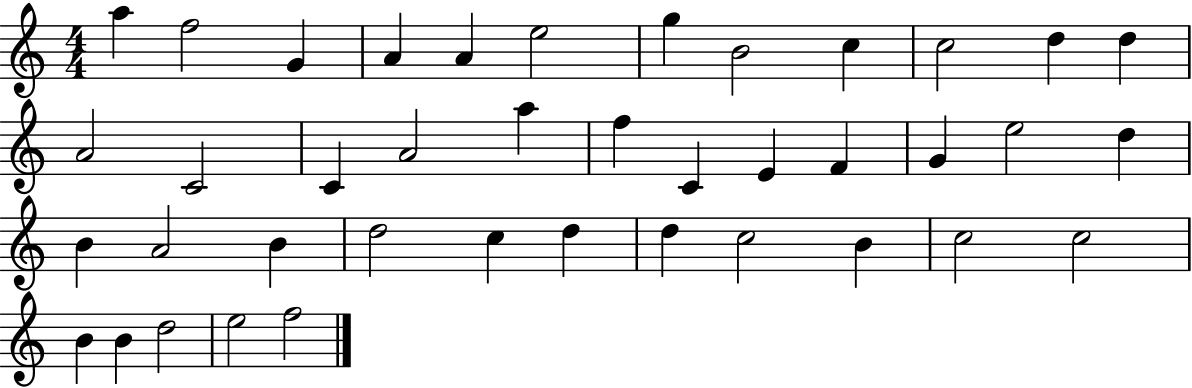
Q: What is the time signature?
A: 4/4